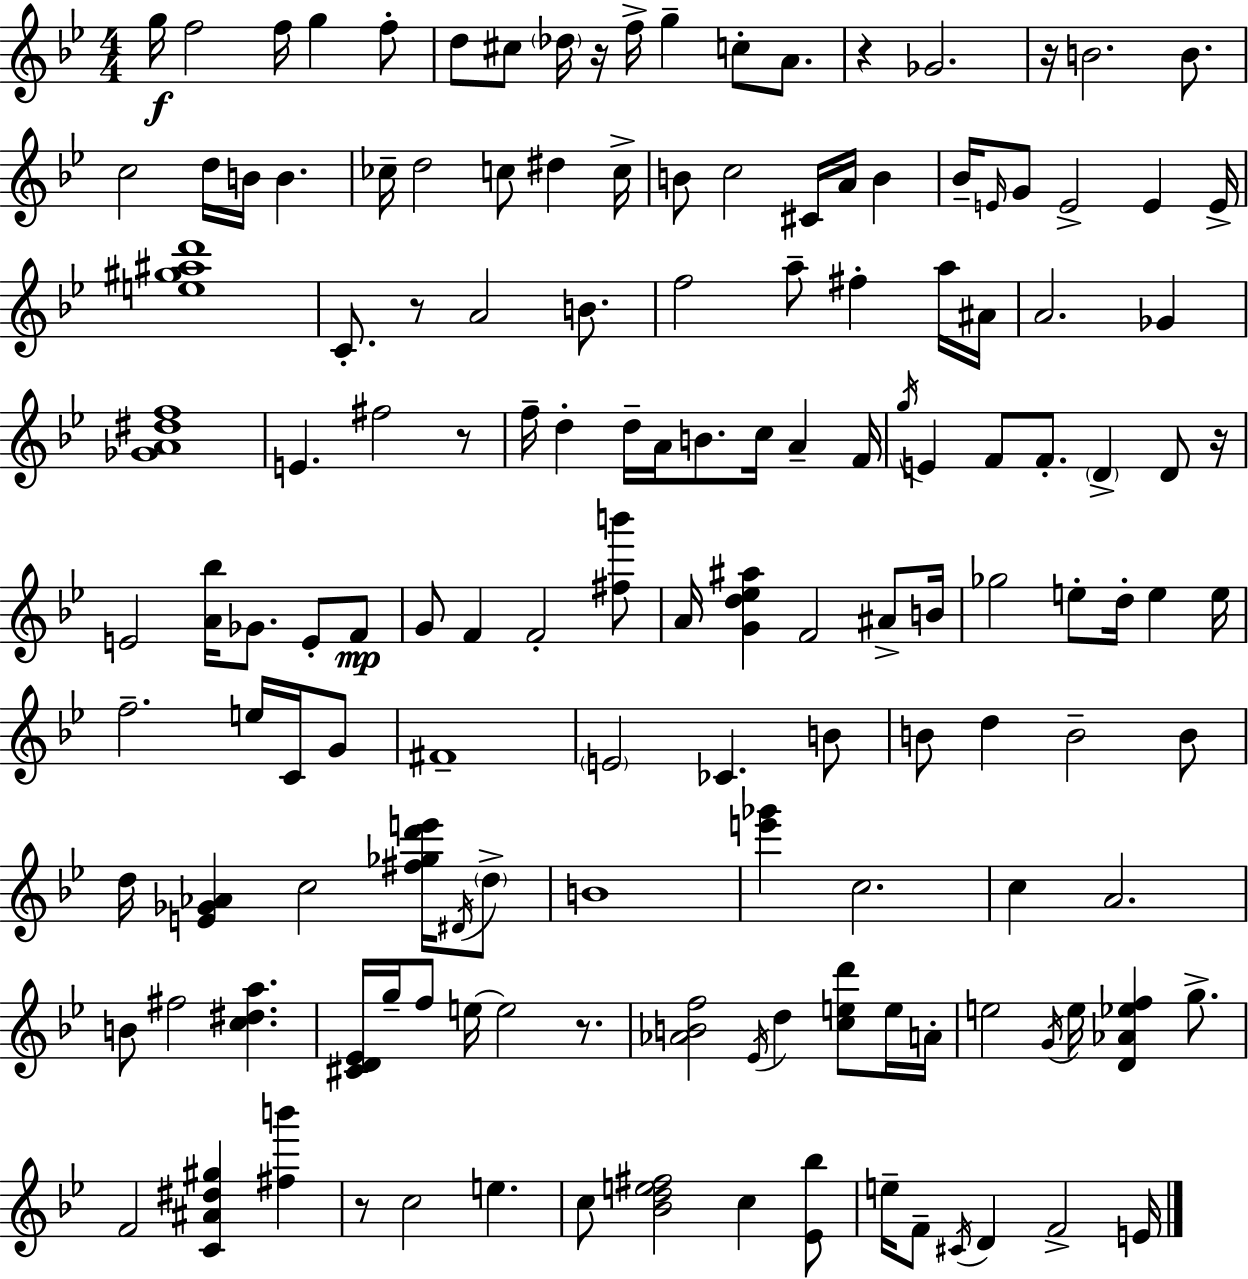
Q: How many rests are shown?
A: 8